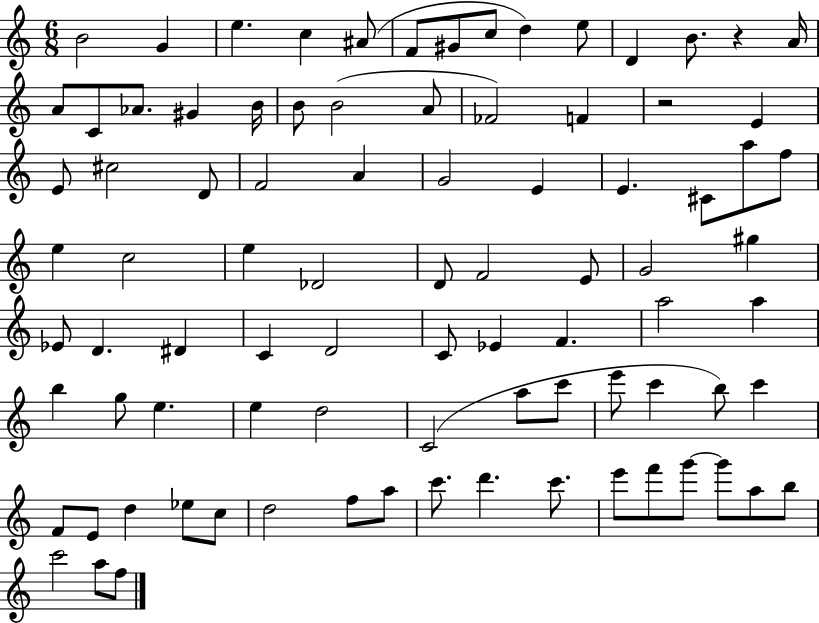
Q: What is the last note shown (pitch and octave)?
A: F5